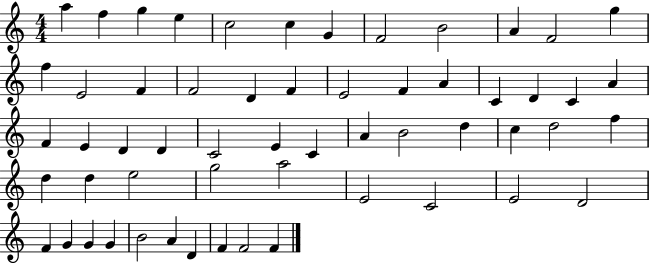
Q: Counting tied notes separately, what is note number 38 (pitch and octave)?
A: F5